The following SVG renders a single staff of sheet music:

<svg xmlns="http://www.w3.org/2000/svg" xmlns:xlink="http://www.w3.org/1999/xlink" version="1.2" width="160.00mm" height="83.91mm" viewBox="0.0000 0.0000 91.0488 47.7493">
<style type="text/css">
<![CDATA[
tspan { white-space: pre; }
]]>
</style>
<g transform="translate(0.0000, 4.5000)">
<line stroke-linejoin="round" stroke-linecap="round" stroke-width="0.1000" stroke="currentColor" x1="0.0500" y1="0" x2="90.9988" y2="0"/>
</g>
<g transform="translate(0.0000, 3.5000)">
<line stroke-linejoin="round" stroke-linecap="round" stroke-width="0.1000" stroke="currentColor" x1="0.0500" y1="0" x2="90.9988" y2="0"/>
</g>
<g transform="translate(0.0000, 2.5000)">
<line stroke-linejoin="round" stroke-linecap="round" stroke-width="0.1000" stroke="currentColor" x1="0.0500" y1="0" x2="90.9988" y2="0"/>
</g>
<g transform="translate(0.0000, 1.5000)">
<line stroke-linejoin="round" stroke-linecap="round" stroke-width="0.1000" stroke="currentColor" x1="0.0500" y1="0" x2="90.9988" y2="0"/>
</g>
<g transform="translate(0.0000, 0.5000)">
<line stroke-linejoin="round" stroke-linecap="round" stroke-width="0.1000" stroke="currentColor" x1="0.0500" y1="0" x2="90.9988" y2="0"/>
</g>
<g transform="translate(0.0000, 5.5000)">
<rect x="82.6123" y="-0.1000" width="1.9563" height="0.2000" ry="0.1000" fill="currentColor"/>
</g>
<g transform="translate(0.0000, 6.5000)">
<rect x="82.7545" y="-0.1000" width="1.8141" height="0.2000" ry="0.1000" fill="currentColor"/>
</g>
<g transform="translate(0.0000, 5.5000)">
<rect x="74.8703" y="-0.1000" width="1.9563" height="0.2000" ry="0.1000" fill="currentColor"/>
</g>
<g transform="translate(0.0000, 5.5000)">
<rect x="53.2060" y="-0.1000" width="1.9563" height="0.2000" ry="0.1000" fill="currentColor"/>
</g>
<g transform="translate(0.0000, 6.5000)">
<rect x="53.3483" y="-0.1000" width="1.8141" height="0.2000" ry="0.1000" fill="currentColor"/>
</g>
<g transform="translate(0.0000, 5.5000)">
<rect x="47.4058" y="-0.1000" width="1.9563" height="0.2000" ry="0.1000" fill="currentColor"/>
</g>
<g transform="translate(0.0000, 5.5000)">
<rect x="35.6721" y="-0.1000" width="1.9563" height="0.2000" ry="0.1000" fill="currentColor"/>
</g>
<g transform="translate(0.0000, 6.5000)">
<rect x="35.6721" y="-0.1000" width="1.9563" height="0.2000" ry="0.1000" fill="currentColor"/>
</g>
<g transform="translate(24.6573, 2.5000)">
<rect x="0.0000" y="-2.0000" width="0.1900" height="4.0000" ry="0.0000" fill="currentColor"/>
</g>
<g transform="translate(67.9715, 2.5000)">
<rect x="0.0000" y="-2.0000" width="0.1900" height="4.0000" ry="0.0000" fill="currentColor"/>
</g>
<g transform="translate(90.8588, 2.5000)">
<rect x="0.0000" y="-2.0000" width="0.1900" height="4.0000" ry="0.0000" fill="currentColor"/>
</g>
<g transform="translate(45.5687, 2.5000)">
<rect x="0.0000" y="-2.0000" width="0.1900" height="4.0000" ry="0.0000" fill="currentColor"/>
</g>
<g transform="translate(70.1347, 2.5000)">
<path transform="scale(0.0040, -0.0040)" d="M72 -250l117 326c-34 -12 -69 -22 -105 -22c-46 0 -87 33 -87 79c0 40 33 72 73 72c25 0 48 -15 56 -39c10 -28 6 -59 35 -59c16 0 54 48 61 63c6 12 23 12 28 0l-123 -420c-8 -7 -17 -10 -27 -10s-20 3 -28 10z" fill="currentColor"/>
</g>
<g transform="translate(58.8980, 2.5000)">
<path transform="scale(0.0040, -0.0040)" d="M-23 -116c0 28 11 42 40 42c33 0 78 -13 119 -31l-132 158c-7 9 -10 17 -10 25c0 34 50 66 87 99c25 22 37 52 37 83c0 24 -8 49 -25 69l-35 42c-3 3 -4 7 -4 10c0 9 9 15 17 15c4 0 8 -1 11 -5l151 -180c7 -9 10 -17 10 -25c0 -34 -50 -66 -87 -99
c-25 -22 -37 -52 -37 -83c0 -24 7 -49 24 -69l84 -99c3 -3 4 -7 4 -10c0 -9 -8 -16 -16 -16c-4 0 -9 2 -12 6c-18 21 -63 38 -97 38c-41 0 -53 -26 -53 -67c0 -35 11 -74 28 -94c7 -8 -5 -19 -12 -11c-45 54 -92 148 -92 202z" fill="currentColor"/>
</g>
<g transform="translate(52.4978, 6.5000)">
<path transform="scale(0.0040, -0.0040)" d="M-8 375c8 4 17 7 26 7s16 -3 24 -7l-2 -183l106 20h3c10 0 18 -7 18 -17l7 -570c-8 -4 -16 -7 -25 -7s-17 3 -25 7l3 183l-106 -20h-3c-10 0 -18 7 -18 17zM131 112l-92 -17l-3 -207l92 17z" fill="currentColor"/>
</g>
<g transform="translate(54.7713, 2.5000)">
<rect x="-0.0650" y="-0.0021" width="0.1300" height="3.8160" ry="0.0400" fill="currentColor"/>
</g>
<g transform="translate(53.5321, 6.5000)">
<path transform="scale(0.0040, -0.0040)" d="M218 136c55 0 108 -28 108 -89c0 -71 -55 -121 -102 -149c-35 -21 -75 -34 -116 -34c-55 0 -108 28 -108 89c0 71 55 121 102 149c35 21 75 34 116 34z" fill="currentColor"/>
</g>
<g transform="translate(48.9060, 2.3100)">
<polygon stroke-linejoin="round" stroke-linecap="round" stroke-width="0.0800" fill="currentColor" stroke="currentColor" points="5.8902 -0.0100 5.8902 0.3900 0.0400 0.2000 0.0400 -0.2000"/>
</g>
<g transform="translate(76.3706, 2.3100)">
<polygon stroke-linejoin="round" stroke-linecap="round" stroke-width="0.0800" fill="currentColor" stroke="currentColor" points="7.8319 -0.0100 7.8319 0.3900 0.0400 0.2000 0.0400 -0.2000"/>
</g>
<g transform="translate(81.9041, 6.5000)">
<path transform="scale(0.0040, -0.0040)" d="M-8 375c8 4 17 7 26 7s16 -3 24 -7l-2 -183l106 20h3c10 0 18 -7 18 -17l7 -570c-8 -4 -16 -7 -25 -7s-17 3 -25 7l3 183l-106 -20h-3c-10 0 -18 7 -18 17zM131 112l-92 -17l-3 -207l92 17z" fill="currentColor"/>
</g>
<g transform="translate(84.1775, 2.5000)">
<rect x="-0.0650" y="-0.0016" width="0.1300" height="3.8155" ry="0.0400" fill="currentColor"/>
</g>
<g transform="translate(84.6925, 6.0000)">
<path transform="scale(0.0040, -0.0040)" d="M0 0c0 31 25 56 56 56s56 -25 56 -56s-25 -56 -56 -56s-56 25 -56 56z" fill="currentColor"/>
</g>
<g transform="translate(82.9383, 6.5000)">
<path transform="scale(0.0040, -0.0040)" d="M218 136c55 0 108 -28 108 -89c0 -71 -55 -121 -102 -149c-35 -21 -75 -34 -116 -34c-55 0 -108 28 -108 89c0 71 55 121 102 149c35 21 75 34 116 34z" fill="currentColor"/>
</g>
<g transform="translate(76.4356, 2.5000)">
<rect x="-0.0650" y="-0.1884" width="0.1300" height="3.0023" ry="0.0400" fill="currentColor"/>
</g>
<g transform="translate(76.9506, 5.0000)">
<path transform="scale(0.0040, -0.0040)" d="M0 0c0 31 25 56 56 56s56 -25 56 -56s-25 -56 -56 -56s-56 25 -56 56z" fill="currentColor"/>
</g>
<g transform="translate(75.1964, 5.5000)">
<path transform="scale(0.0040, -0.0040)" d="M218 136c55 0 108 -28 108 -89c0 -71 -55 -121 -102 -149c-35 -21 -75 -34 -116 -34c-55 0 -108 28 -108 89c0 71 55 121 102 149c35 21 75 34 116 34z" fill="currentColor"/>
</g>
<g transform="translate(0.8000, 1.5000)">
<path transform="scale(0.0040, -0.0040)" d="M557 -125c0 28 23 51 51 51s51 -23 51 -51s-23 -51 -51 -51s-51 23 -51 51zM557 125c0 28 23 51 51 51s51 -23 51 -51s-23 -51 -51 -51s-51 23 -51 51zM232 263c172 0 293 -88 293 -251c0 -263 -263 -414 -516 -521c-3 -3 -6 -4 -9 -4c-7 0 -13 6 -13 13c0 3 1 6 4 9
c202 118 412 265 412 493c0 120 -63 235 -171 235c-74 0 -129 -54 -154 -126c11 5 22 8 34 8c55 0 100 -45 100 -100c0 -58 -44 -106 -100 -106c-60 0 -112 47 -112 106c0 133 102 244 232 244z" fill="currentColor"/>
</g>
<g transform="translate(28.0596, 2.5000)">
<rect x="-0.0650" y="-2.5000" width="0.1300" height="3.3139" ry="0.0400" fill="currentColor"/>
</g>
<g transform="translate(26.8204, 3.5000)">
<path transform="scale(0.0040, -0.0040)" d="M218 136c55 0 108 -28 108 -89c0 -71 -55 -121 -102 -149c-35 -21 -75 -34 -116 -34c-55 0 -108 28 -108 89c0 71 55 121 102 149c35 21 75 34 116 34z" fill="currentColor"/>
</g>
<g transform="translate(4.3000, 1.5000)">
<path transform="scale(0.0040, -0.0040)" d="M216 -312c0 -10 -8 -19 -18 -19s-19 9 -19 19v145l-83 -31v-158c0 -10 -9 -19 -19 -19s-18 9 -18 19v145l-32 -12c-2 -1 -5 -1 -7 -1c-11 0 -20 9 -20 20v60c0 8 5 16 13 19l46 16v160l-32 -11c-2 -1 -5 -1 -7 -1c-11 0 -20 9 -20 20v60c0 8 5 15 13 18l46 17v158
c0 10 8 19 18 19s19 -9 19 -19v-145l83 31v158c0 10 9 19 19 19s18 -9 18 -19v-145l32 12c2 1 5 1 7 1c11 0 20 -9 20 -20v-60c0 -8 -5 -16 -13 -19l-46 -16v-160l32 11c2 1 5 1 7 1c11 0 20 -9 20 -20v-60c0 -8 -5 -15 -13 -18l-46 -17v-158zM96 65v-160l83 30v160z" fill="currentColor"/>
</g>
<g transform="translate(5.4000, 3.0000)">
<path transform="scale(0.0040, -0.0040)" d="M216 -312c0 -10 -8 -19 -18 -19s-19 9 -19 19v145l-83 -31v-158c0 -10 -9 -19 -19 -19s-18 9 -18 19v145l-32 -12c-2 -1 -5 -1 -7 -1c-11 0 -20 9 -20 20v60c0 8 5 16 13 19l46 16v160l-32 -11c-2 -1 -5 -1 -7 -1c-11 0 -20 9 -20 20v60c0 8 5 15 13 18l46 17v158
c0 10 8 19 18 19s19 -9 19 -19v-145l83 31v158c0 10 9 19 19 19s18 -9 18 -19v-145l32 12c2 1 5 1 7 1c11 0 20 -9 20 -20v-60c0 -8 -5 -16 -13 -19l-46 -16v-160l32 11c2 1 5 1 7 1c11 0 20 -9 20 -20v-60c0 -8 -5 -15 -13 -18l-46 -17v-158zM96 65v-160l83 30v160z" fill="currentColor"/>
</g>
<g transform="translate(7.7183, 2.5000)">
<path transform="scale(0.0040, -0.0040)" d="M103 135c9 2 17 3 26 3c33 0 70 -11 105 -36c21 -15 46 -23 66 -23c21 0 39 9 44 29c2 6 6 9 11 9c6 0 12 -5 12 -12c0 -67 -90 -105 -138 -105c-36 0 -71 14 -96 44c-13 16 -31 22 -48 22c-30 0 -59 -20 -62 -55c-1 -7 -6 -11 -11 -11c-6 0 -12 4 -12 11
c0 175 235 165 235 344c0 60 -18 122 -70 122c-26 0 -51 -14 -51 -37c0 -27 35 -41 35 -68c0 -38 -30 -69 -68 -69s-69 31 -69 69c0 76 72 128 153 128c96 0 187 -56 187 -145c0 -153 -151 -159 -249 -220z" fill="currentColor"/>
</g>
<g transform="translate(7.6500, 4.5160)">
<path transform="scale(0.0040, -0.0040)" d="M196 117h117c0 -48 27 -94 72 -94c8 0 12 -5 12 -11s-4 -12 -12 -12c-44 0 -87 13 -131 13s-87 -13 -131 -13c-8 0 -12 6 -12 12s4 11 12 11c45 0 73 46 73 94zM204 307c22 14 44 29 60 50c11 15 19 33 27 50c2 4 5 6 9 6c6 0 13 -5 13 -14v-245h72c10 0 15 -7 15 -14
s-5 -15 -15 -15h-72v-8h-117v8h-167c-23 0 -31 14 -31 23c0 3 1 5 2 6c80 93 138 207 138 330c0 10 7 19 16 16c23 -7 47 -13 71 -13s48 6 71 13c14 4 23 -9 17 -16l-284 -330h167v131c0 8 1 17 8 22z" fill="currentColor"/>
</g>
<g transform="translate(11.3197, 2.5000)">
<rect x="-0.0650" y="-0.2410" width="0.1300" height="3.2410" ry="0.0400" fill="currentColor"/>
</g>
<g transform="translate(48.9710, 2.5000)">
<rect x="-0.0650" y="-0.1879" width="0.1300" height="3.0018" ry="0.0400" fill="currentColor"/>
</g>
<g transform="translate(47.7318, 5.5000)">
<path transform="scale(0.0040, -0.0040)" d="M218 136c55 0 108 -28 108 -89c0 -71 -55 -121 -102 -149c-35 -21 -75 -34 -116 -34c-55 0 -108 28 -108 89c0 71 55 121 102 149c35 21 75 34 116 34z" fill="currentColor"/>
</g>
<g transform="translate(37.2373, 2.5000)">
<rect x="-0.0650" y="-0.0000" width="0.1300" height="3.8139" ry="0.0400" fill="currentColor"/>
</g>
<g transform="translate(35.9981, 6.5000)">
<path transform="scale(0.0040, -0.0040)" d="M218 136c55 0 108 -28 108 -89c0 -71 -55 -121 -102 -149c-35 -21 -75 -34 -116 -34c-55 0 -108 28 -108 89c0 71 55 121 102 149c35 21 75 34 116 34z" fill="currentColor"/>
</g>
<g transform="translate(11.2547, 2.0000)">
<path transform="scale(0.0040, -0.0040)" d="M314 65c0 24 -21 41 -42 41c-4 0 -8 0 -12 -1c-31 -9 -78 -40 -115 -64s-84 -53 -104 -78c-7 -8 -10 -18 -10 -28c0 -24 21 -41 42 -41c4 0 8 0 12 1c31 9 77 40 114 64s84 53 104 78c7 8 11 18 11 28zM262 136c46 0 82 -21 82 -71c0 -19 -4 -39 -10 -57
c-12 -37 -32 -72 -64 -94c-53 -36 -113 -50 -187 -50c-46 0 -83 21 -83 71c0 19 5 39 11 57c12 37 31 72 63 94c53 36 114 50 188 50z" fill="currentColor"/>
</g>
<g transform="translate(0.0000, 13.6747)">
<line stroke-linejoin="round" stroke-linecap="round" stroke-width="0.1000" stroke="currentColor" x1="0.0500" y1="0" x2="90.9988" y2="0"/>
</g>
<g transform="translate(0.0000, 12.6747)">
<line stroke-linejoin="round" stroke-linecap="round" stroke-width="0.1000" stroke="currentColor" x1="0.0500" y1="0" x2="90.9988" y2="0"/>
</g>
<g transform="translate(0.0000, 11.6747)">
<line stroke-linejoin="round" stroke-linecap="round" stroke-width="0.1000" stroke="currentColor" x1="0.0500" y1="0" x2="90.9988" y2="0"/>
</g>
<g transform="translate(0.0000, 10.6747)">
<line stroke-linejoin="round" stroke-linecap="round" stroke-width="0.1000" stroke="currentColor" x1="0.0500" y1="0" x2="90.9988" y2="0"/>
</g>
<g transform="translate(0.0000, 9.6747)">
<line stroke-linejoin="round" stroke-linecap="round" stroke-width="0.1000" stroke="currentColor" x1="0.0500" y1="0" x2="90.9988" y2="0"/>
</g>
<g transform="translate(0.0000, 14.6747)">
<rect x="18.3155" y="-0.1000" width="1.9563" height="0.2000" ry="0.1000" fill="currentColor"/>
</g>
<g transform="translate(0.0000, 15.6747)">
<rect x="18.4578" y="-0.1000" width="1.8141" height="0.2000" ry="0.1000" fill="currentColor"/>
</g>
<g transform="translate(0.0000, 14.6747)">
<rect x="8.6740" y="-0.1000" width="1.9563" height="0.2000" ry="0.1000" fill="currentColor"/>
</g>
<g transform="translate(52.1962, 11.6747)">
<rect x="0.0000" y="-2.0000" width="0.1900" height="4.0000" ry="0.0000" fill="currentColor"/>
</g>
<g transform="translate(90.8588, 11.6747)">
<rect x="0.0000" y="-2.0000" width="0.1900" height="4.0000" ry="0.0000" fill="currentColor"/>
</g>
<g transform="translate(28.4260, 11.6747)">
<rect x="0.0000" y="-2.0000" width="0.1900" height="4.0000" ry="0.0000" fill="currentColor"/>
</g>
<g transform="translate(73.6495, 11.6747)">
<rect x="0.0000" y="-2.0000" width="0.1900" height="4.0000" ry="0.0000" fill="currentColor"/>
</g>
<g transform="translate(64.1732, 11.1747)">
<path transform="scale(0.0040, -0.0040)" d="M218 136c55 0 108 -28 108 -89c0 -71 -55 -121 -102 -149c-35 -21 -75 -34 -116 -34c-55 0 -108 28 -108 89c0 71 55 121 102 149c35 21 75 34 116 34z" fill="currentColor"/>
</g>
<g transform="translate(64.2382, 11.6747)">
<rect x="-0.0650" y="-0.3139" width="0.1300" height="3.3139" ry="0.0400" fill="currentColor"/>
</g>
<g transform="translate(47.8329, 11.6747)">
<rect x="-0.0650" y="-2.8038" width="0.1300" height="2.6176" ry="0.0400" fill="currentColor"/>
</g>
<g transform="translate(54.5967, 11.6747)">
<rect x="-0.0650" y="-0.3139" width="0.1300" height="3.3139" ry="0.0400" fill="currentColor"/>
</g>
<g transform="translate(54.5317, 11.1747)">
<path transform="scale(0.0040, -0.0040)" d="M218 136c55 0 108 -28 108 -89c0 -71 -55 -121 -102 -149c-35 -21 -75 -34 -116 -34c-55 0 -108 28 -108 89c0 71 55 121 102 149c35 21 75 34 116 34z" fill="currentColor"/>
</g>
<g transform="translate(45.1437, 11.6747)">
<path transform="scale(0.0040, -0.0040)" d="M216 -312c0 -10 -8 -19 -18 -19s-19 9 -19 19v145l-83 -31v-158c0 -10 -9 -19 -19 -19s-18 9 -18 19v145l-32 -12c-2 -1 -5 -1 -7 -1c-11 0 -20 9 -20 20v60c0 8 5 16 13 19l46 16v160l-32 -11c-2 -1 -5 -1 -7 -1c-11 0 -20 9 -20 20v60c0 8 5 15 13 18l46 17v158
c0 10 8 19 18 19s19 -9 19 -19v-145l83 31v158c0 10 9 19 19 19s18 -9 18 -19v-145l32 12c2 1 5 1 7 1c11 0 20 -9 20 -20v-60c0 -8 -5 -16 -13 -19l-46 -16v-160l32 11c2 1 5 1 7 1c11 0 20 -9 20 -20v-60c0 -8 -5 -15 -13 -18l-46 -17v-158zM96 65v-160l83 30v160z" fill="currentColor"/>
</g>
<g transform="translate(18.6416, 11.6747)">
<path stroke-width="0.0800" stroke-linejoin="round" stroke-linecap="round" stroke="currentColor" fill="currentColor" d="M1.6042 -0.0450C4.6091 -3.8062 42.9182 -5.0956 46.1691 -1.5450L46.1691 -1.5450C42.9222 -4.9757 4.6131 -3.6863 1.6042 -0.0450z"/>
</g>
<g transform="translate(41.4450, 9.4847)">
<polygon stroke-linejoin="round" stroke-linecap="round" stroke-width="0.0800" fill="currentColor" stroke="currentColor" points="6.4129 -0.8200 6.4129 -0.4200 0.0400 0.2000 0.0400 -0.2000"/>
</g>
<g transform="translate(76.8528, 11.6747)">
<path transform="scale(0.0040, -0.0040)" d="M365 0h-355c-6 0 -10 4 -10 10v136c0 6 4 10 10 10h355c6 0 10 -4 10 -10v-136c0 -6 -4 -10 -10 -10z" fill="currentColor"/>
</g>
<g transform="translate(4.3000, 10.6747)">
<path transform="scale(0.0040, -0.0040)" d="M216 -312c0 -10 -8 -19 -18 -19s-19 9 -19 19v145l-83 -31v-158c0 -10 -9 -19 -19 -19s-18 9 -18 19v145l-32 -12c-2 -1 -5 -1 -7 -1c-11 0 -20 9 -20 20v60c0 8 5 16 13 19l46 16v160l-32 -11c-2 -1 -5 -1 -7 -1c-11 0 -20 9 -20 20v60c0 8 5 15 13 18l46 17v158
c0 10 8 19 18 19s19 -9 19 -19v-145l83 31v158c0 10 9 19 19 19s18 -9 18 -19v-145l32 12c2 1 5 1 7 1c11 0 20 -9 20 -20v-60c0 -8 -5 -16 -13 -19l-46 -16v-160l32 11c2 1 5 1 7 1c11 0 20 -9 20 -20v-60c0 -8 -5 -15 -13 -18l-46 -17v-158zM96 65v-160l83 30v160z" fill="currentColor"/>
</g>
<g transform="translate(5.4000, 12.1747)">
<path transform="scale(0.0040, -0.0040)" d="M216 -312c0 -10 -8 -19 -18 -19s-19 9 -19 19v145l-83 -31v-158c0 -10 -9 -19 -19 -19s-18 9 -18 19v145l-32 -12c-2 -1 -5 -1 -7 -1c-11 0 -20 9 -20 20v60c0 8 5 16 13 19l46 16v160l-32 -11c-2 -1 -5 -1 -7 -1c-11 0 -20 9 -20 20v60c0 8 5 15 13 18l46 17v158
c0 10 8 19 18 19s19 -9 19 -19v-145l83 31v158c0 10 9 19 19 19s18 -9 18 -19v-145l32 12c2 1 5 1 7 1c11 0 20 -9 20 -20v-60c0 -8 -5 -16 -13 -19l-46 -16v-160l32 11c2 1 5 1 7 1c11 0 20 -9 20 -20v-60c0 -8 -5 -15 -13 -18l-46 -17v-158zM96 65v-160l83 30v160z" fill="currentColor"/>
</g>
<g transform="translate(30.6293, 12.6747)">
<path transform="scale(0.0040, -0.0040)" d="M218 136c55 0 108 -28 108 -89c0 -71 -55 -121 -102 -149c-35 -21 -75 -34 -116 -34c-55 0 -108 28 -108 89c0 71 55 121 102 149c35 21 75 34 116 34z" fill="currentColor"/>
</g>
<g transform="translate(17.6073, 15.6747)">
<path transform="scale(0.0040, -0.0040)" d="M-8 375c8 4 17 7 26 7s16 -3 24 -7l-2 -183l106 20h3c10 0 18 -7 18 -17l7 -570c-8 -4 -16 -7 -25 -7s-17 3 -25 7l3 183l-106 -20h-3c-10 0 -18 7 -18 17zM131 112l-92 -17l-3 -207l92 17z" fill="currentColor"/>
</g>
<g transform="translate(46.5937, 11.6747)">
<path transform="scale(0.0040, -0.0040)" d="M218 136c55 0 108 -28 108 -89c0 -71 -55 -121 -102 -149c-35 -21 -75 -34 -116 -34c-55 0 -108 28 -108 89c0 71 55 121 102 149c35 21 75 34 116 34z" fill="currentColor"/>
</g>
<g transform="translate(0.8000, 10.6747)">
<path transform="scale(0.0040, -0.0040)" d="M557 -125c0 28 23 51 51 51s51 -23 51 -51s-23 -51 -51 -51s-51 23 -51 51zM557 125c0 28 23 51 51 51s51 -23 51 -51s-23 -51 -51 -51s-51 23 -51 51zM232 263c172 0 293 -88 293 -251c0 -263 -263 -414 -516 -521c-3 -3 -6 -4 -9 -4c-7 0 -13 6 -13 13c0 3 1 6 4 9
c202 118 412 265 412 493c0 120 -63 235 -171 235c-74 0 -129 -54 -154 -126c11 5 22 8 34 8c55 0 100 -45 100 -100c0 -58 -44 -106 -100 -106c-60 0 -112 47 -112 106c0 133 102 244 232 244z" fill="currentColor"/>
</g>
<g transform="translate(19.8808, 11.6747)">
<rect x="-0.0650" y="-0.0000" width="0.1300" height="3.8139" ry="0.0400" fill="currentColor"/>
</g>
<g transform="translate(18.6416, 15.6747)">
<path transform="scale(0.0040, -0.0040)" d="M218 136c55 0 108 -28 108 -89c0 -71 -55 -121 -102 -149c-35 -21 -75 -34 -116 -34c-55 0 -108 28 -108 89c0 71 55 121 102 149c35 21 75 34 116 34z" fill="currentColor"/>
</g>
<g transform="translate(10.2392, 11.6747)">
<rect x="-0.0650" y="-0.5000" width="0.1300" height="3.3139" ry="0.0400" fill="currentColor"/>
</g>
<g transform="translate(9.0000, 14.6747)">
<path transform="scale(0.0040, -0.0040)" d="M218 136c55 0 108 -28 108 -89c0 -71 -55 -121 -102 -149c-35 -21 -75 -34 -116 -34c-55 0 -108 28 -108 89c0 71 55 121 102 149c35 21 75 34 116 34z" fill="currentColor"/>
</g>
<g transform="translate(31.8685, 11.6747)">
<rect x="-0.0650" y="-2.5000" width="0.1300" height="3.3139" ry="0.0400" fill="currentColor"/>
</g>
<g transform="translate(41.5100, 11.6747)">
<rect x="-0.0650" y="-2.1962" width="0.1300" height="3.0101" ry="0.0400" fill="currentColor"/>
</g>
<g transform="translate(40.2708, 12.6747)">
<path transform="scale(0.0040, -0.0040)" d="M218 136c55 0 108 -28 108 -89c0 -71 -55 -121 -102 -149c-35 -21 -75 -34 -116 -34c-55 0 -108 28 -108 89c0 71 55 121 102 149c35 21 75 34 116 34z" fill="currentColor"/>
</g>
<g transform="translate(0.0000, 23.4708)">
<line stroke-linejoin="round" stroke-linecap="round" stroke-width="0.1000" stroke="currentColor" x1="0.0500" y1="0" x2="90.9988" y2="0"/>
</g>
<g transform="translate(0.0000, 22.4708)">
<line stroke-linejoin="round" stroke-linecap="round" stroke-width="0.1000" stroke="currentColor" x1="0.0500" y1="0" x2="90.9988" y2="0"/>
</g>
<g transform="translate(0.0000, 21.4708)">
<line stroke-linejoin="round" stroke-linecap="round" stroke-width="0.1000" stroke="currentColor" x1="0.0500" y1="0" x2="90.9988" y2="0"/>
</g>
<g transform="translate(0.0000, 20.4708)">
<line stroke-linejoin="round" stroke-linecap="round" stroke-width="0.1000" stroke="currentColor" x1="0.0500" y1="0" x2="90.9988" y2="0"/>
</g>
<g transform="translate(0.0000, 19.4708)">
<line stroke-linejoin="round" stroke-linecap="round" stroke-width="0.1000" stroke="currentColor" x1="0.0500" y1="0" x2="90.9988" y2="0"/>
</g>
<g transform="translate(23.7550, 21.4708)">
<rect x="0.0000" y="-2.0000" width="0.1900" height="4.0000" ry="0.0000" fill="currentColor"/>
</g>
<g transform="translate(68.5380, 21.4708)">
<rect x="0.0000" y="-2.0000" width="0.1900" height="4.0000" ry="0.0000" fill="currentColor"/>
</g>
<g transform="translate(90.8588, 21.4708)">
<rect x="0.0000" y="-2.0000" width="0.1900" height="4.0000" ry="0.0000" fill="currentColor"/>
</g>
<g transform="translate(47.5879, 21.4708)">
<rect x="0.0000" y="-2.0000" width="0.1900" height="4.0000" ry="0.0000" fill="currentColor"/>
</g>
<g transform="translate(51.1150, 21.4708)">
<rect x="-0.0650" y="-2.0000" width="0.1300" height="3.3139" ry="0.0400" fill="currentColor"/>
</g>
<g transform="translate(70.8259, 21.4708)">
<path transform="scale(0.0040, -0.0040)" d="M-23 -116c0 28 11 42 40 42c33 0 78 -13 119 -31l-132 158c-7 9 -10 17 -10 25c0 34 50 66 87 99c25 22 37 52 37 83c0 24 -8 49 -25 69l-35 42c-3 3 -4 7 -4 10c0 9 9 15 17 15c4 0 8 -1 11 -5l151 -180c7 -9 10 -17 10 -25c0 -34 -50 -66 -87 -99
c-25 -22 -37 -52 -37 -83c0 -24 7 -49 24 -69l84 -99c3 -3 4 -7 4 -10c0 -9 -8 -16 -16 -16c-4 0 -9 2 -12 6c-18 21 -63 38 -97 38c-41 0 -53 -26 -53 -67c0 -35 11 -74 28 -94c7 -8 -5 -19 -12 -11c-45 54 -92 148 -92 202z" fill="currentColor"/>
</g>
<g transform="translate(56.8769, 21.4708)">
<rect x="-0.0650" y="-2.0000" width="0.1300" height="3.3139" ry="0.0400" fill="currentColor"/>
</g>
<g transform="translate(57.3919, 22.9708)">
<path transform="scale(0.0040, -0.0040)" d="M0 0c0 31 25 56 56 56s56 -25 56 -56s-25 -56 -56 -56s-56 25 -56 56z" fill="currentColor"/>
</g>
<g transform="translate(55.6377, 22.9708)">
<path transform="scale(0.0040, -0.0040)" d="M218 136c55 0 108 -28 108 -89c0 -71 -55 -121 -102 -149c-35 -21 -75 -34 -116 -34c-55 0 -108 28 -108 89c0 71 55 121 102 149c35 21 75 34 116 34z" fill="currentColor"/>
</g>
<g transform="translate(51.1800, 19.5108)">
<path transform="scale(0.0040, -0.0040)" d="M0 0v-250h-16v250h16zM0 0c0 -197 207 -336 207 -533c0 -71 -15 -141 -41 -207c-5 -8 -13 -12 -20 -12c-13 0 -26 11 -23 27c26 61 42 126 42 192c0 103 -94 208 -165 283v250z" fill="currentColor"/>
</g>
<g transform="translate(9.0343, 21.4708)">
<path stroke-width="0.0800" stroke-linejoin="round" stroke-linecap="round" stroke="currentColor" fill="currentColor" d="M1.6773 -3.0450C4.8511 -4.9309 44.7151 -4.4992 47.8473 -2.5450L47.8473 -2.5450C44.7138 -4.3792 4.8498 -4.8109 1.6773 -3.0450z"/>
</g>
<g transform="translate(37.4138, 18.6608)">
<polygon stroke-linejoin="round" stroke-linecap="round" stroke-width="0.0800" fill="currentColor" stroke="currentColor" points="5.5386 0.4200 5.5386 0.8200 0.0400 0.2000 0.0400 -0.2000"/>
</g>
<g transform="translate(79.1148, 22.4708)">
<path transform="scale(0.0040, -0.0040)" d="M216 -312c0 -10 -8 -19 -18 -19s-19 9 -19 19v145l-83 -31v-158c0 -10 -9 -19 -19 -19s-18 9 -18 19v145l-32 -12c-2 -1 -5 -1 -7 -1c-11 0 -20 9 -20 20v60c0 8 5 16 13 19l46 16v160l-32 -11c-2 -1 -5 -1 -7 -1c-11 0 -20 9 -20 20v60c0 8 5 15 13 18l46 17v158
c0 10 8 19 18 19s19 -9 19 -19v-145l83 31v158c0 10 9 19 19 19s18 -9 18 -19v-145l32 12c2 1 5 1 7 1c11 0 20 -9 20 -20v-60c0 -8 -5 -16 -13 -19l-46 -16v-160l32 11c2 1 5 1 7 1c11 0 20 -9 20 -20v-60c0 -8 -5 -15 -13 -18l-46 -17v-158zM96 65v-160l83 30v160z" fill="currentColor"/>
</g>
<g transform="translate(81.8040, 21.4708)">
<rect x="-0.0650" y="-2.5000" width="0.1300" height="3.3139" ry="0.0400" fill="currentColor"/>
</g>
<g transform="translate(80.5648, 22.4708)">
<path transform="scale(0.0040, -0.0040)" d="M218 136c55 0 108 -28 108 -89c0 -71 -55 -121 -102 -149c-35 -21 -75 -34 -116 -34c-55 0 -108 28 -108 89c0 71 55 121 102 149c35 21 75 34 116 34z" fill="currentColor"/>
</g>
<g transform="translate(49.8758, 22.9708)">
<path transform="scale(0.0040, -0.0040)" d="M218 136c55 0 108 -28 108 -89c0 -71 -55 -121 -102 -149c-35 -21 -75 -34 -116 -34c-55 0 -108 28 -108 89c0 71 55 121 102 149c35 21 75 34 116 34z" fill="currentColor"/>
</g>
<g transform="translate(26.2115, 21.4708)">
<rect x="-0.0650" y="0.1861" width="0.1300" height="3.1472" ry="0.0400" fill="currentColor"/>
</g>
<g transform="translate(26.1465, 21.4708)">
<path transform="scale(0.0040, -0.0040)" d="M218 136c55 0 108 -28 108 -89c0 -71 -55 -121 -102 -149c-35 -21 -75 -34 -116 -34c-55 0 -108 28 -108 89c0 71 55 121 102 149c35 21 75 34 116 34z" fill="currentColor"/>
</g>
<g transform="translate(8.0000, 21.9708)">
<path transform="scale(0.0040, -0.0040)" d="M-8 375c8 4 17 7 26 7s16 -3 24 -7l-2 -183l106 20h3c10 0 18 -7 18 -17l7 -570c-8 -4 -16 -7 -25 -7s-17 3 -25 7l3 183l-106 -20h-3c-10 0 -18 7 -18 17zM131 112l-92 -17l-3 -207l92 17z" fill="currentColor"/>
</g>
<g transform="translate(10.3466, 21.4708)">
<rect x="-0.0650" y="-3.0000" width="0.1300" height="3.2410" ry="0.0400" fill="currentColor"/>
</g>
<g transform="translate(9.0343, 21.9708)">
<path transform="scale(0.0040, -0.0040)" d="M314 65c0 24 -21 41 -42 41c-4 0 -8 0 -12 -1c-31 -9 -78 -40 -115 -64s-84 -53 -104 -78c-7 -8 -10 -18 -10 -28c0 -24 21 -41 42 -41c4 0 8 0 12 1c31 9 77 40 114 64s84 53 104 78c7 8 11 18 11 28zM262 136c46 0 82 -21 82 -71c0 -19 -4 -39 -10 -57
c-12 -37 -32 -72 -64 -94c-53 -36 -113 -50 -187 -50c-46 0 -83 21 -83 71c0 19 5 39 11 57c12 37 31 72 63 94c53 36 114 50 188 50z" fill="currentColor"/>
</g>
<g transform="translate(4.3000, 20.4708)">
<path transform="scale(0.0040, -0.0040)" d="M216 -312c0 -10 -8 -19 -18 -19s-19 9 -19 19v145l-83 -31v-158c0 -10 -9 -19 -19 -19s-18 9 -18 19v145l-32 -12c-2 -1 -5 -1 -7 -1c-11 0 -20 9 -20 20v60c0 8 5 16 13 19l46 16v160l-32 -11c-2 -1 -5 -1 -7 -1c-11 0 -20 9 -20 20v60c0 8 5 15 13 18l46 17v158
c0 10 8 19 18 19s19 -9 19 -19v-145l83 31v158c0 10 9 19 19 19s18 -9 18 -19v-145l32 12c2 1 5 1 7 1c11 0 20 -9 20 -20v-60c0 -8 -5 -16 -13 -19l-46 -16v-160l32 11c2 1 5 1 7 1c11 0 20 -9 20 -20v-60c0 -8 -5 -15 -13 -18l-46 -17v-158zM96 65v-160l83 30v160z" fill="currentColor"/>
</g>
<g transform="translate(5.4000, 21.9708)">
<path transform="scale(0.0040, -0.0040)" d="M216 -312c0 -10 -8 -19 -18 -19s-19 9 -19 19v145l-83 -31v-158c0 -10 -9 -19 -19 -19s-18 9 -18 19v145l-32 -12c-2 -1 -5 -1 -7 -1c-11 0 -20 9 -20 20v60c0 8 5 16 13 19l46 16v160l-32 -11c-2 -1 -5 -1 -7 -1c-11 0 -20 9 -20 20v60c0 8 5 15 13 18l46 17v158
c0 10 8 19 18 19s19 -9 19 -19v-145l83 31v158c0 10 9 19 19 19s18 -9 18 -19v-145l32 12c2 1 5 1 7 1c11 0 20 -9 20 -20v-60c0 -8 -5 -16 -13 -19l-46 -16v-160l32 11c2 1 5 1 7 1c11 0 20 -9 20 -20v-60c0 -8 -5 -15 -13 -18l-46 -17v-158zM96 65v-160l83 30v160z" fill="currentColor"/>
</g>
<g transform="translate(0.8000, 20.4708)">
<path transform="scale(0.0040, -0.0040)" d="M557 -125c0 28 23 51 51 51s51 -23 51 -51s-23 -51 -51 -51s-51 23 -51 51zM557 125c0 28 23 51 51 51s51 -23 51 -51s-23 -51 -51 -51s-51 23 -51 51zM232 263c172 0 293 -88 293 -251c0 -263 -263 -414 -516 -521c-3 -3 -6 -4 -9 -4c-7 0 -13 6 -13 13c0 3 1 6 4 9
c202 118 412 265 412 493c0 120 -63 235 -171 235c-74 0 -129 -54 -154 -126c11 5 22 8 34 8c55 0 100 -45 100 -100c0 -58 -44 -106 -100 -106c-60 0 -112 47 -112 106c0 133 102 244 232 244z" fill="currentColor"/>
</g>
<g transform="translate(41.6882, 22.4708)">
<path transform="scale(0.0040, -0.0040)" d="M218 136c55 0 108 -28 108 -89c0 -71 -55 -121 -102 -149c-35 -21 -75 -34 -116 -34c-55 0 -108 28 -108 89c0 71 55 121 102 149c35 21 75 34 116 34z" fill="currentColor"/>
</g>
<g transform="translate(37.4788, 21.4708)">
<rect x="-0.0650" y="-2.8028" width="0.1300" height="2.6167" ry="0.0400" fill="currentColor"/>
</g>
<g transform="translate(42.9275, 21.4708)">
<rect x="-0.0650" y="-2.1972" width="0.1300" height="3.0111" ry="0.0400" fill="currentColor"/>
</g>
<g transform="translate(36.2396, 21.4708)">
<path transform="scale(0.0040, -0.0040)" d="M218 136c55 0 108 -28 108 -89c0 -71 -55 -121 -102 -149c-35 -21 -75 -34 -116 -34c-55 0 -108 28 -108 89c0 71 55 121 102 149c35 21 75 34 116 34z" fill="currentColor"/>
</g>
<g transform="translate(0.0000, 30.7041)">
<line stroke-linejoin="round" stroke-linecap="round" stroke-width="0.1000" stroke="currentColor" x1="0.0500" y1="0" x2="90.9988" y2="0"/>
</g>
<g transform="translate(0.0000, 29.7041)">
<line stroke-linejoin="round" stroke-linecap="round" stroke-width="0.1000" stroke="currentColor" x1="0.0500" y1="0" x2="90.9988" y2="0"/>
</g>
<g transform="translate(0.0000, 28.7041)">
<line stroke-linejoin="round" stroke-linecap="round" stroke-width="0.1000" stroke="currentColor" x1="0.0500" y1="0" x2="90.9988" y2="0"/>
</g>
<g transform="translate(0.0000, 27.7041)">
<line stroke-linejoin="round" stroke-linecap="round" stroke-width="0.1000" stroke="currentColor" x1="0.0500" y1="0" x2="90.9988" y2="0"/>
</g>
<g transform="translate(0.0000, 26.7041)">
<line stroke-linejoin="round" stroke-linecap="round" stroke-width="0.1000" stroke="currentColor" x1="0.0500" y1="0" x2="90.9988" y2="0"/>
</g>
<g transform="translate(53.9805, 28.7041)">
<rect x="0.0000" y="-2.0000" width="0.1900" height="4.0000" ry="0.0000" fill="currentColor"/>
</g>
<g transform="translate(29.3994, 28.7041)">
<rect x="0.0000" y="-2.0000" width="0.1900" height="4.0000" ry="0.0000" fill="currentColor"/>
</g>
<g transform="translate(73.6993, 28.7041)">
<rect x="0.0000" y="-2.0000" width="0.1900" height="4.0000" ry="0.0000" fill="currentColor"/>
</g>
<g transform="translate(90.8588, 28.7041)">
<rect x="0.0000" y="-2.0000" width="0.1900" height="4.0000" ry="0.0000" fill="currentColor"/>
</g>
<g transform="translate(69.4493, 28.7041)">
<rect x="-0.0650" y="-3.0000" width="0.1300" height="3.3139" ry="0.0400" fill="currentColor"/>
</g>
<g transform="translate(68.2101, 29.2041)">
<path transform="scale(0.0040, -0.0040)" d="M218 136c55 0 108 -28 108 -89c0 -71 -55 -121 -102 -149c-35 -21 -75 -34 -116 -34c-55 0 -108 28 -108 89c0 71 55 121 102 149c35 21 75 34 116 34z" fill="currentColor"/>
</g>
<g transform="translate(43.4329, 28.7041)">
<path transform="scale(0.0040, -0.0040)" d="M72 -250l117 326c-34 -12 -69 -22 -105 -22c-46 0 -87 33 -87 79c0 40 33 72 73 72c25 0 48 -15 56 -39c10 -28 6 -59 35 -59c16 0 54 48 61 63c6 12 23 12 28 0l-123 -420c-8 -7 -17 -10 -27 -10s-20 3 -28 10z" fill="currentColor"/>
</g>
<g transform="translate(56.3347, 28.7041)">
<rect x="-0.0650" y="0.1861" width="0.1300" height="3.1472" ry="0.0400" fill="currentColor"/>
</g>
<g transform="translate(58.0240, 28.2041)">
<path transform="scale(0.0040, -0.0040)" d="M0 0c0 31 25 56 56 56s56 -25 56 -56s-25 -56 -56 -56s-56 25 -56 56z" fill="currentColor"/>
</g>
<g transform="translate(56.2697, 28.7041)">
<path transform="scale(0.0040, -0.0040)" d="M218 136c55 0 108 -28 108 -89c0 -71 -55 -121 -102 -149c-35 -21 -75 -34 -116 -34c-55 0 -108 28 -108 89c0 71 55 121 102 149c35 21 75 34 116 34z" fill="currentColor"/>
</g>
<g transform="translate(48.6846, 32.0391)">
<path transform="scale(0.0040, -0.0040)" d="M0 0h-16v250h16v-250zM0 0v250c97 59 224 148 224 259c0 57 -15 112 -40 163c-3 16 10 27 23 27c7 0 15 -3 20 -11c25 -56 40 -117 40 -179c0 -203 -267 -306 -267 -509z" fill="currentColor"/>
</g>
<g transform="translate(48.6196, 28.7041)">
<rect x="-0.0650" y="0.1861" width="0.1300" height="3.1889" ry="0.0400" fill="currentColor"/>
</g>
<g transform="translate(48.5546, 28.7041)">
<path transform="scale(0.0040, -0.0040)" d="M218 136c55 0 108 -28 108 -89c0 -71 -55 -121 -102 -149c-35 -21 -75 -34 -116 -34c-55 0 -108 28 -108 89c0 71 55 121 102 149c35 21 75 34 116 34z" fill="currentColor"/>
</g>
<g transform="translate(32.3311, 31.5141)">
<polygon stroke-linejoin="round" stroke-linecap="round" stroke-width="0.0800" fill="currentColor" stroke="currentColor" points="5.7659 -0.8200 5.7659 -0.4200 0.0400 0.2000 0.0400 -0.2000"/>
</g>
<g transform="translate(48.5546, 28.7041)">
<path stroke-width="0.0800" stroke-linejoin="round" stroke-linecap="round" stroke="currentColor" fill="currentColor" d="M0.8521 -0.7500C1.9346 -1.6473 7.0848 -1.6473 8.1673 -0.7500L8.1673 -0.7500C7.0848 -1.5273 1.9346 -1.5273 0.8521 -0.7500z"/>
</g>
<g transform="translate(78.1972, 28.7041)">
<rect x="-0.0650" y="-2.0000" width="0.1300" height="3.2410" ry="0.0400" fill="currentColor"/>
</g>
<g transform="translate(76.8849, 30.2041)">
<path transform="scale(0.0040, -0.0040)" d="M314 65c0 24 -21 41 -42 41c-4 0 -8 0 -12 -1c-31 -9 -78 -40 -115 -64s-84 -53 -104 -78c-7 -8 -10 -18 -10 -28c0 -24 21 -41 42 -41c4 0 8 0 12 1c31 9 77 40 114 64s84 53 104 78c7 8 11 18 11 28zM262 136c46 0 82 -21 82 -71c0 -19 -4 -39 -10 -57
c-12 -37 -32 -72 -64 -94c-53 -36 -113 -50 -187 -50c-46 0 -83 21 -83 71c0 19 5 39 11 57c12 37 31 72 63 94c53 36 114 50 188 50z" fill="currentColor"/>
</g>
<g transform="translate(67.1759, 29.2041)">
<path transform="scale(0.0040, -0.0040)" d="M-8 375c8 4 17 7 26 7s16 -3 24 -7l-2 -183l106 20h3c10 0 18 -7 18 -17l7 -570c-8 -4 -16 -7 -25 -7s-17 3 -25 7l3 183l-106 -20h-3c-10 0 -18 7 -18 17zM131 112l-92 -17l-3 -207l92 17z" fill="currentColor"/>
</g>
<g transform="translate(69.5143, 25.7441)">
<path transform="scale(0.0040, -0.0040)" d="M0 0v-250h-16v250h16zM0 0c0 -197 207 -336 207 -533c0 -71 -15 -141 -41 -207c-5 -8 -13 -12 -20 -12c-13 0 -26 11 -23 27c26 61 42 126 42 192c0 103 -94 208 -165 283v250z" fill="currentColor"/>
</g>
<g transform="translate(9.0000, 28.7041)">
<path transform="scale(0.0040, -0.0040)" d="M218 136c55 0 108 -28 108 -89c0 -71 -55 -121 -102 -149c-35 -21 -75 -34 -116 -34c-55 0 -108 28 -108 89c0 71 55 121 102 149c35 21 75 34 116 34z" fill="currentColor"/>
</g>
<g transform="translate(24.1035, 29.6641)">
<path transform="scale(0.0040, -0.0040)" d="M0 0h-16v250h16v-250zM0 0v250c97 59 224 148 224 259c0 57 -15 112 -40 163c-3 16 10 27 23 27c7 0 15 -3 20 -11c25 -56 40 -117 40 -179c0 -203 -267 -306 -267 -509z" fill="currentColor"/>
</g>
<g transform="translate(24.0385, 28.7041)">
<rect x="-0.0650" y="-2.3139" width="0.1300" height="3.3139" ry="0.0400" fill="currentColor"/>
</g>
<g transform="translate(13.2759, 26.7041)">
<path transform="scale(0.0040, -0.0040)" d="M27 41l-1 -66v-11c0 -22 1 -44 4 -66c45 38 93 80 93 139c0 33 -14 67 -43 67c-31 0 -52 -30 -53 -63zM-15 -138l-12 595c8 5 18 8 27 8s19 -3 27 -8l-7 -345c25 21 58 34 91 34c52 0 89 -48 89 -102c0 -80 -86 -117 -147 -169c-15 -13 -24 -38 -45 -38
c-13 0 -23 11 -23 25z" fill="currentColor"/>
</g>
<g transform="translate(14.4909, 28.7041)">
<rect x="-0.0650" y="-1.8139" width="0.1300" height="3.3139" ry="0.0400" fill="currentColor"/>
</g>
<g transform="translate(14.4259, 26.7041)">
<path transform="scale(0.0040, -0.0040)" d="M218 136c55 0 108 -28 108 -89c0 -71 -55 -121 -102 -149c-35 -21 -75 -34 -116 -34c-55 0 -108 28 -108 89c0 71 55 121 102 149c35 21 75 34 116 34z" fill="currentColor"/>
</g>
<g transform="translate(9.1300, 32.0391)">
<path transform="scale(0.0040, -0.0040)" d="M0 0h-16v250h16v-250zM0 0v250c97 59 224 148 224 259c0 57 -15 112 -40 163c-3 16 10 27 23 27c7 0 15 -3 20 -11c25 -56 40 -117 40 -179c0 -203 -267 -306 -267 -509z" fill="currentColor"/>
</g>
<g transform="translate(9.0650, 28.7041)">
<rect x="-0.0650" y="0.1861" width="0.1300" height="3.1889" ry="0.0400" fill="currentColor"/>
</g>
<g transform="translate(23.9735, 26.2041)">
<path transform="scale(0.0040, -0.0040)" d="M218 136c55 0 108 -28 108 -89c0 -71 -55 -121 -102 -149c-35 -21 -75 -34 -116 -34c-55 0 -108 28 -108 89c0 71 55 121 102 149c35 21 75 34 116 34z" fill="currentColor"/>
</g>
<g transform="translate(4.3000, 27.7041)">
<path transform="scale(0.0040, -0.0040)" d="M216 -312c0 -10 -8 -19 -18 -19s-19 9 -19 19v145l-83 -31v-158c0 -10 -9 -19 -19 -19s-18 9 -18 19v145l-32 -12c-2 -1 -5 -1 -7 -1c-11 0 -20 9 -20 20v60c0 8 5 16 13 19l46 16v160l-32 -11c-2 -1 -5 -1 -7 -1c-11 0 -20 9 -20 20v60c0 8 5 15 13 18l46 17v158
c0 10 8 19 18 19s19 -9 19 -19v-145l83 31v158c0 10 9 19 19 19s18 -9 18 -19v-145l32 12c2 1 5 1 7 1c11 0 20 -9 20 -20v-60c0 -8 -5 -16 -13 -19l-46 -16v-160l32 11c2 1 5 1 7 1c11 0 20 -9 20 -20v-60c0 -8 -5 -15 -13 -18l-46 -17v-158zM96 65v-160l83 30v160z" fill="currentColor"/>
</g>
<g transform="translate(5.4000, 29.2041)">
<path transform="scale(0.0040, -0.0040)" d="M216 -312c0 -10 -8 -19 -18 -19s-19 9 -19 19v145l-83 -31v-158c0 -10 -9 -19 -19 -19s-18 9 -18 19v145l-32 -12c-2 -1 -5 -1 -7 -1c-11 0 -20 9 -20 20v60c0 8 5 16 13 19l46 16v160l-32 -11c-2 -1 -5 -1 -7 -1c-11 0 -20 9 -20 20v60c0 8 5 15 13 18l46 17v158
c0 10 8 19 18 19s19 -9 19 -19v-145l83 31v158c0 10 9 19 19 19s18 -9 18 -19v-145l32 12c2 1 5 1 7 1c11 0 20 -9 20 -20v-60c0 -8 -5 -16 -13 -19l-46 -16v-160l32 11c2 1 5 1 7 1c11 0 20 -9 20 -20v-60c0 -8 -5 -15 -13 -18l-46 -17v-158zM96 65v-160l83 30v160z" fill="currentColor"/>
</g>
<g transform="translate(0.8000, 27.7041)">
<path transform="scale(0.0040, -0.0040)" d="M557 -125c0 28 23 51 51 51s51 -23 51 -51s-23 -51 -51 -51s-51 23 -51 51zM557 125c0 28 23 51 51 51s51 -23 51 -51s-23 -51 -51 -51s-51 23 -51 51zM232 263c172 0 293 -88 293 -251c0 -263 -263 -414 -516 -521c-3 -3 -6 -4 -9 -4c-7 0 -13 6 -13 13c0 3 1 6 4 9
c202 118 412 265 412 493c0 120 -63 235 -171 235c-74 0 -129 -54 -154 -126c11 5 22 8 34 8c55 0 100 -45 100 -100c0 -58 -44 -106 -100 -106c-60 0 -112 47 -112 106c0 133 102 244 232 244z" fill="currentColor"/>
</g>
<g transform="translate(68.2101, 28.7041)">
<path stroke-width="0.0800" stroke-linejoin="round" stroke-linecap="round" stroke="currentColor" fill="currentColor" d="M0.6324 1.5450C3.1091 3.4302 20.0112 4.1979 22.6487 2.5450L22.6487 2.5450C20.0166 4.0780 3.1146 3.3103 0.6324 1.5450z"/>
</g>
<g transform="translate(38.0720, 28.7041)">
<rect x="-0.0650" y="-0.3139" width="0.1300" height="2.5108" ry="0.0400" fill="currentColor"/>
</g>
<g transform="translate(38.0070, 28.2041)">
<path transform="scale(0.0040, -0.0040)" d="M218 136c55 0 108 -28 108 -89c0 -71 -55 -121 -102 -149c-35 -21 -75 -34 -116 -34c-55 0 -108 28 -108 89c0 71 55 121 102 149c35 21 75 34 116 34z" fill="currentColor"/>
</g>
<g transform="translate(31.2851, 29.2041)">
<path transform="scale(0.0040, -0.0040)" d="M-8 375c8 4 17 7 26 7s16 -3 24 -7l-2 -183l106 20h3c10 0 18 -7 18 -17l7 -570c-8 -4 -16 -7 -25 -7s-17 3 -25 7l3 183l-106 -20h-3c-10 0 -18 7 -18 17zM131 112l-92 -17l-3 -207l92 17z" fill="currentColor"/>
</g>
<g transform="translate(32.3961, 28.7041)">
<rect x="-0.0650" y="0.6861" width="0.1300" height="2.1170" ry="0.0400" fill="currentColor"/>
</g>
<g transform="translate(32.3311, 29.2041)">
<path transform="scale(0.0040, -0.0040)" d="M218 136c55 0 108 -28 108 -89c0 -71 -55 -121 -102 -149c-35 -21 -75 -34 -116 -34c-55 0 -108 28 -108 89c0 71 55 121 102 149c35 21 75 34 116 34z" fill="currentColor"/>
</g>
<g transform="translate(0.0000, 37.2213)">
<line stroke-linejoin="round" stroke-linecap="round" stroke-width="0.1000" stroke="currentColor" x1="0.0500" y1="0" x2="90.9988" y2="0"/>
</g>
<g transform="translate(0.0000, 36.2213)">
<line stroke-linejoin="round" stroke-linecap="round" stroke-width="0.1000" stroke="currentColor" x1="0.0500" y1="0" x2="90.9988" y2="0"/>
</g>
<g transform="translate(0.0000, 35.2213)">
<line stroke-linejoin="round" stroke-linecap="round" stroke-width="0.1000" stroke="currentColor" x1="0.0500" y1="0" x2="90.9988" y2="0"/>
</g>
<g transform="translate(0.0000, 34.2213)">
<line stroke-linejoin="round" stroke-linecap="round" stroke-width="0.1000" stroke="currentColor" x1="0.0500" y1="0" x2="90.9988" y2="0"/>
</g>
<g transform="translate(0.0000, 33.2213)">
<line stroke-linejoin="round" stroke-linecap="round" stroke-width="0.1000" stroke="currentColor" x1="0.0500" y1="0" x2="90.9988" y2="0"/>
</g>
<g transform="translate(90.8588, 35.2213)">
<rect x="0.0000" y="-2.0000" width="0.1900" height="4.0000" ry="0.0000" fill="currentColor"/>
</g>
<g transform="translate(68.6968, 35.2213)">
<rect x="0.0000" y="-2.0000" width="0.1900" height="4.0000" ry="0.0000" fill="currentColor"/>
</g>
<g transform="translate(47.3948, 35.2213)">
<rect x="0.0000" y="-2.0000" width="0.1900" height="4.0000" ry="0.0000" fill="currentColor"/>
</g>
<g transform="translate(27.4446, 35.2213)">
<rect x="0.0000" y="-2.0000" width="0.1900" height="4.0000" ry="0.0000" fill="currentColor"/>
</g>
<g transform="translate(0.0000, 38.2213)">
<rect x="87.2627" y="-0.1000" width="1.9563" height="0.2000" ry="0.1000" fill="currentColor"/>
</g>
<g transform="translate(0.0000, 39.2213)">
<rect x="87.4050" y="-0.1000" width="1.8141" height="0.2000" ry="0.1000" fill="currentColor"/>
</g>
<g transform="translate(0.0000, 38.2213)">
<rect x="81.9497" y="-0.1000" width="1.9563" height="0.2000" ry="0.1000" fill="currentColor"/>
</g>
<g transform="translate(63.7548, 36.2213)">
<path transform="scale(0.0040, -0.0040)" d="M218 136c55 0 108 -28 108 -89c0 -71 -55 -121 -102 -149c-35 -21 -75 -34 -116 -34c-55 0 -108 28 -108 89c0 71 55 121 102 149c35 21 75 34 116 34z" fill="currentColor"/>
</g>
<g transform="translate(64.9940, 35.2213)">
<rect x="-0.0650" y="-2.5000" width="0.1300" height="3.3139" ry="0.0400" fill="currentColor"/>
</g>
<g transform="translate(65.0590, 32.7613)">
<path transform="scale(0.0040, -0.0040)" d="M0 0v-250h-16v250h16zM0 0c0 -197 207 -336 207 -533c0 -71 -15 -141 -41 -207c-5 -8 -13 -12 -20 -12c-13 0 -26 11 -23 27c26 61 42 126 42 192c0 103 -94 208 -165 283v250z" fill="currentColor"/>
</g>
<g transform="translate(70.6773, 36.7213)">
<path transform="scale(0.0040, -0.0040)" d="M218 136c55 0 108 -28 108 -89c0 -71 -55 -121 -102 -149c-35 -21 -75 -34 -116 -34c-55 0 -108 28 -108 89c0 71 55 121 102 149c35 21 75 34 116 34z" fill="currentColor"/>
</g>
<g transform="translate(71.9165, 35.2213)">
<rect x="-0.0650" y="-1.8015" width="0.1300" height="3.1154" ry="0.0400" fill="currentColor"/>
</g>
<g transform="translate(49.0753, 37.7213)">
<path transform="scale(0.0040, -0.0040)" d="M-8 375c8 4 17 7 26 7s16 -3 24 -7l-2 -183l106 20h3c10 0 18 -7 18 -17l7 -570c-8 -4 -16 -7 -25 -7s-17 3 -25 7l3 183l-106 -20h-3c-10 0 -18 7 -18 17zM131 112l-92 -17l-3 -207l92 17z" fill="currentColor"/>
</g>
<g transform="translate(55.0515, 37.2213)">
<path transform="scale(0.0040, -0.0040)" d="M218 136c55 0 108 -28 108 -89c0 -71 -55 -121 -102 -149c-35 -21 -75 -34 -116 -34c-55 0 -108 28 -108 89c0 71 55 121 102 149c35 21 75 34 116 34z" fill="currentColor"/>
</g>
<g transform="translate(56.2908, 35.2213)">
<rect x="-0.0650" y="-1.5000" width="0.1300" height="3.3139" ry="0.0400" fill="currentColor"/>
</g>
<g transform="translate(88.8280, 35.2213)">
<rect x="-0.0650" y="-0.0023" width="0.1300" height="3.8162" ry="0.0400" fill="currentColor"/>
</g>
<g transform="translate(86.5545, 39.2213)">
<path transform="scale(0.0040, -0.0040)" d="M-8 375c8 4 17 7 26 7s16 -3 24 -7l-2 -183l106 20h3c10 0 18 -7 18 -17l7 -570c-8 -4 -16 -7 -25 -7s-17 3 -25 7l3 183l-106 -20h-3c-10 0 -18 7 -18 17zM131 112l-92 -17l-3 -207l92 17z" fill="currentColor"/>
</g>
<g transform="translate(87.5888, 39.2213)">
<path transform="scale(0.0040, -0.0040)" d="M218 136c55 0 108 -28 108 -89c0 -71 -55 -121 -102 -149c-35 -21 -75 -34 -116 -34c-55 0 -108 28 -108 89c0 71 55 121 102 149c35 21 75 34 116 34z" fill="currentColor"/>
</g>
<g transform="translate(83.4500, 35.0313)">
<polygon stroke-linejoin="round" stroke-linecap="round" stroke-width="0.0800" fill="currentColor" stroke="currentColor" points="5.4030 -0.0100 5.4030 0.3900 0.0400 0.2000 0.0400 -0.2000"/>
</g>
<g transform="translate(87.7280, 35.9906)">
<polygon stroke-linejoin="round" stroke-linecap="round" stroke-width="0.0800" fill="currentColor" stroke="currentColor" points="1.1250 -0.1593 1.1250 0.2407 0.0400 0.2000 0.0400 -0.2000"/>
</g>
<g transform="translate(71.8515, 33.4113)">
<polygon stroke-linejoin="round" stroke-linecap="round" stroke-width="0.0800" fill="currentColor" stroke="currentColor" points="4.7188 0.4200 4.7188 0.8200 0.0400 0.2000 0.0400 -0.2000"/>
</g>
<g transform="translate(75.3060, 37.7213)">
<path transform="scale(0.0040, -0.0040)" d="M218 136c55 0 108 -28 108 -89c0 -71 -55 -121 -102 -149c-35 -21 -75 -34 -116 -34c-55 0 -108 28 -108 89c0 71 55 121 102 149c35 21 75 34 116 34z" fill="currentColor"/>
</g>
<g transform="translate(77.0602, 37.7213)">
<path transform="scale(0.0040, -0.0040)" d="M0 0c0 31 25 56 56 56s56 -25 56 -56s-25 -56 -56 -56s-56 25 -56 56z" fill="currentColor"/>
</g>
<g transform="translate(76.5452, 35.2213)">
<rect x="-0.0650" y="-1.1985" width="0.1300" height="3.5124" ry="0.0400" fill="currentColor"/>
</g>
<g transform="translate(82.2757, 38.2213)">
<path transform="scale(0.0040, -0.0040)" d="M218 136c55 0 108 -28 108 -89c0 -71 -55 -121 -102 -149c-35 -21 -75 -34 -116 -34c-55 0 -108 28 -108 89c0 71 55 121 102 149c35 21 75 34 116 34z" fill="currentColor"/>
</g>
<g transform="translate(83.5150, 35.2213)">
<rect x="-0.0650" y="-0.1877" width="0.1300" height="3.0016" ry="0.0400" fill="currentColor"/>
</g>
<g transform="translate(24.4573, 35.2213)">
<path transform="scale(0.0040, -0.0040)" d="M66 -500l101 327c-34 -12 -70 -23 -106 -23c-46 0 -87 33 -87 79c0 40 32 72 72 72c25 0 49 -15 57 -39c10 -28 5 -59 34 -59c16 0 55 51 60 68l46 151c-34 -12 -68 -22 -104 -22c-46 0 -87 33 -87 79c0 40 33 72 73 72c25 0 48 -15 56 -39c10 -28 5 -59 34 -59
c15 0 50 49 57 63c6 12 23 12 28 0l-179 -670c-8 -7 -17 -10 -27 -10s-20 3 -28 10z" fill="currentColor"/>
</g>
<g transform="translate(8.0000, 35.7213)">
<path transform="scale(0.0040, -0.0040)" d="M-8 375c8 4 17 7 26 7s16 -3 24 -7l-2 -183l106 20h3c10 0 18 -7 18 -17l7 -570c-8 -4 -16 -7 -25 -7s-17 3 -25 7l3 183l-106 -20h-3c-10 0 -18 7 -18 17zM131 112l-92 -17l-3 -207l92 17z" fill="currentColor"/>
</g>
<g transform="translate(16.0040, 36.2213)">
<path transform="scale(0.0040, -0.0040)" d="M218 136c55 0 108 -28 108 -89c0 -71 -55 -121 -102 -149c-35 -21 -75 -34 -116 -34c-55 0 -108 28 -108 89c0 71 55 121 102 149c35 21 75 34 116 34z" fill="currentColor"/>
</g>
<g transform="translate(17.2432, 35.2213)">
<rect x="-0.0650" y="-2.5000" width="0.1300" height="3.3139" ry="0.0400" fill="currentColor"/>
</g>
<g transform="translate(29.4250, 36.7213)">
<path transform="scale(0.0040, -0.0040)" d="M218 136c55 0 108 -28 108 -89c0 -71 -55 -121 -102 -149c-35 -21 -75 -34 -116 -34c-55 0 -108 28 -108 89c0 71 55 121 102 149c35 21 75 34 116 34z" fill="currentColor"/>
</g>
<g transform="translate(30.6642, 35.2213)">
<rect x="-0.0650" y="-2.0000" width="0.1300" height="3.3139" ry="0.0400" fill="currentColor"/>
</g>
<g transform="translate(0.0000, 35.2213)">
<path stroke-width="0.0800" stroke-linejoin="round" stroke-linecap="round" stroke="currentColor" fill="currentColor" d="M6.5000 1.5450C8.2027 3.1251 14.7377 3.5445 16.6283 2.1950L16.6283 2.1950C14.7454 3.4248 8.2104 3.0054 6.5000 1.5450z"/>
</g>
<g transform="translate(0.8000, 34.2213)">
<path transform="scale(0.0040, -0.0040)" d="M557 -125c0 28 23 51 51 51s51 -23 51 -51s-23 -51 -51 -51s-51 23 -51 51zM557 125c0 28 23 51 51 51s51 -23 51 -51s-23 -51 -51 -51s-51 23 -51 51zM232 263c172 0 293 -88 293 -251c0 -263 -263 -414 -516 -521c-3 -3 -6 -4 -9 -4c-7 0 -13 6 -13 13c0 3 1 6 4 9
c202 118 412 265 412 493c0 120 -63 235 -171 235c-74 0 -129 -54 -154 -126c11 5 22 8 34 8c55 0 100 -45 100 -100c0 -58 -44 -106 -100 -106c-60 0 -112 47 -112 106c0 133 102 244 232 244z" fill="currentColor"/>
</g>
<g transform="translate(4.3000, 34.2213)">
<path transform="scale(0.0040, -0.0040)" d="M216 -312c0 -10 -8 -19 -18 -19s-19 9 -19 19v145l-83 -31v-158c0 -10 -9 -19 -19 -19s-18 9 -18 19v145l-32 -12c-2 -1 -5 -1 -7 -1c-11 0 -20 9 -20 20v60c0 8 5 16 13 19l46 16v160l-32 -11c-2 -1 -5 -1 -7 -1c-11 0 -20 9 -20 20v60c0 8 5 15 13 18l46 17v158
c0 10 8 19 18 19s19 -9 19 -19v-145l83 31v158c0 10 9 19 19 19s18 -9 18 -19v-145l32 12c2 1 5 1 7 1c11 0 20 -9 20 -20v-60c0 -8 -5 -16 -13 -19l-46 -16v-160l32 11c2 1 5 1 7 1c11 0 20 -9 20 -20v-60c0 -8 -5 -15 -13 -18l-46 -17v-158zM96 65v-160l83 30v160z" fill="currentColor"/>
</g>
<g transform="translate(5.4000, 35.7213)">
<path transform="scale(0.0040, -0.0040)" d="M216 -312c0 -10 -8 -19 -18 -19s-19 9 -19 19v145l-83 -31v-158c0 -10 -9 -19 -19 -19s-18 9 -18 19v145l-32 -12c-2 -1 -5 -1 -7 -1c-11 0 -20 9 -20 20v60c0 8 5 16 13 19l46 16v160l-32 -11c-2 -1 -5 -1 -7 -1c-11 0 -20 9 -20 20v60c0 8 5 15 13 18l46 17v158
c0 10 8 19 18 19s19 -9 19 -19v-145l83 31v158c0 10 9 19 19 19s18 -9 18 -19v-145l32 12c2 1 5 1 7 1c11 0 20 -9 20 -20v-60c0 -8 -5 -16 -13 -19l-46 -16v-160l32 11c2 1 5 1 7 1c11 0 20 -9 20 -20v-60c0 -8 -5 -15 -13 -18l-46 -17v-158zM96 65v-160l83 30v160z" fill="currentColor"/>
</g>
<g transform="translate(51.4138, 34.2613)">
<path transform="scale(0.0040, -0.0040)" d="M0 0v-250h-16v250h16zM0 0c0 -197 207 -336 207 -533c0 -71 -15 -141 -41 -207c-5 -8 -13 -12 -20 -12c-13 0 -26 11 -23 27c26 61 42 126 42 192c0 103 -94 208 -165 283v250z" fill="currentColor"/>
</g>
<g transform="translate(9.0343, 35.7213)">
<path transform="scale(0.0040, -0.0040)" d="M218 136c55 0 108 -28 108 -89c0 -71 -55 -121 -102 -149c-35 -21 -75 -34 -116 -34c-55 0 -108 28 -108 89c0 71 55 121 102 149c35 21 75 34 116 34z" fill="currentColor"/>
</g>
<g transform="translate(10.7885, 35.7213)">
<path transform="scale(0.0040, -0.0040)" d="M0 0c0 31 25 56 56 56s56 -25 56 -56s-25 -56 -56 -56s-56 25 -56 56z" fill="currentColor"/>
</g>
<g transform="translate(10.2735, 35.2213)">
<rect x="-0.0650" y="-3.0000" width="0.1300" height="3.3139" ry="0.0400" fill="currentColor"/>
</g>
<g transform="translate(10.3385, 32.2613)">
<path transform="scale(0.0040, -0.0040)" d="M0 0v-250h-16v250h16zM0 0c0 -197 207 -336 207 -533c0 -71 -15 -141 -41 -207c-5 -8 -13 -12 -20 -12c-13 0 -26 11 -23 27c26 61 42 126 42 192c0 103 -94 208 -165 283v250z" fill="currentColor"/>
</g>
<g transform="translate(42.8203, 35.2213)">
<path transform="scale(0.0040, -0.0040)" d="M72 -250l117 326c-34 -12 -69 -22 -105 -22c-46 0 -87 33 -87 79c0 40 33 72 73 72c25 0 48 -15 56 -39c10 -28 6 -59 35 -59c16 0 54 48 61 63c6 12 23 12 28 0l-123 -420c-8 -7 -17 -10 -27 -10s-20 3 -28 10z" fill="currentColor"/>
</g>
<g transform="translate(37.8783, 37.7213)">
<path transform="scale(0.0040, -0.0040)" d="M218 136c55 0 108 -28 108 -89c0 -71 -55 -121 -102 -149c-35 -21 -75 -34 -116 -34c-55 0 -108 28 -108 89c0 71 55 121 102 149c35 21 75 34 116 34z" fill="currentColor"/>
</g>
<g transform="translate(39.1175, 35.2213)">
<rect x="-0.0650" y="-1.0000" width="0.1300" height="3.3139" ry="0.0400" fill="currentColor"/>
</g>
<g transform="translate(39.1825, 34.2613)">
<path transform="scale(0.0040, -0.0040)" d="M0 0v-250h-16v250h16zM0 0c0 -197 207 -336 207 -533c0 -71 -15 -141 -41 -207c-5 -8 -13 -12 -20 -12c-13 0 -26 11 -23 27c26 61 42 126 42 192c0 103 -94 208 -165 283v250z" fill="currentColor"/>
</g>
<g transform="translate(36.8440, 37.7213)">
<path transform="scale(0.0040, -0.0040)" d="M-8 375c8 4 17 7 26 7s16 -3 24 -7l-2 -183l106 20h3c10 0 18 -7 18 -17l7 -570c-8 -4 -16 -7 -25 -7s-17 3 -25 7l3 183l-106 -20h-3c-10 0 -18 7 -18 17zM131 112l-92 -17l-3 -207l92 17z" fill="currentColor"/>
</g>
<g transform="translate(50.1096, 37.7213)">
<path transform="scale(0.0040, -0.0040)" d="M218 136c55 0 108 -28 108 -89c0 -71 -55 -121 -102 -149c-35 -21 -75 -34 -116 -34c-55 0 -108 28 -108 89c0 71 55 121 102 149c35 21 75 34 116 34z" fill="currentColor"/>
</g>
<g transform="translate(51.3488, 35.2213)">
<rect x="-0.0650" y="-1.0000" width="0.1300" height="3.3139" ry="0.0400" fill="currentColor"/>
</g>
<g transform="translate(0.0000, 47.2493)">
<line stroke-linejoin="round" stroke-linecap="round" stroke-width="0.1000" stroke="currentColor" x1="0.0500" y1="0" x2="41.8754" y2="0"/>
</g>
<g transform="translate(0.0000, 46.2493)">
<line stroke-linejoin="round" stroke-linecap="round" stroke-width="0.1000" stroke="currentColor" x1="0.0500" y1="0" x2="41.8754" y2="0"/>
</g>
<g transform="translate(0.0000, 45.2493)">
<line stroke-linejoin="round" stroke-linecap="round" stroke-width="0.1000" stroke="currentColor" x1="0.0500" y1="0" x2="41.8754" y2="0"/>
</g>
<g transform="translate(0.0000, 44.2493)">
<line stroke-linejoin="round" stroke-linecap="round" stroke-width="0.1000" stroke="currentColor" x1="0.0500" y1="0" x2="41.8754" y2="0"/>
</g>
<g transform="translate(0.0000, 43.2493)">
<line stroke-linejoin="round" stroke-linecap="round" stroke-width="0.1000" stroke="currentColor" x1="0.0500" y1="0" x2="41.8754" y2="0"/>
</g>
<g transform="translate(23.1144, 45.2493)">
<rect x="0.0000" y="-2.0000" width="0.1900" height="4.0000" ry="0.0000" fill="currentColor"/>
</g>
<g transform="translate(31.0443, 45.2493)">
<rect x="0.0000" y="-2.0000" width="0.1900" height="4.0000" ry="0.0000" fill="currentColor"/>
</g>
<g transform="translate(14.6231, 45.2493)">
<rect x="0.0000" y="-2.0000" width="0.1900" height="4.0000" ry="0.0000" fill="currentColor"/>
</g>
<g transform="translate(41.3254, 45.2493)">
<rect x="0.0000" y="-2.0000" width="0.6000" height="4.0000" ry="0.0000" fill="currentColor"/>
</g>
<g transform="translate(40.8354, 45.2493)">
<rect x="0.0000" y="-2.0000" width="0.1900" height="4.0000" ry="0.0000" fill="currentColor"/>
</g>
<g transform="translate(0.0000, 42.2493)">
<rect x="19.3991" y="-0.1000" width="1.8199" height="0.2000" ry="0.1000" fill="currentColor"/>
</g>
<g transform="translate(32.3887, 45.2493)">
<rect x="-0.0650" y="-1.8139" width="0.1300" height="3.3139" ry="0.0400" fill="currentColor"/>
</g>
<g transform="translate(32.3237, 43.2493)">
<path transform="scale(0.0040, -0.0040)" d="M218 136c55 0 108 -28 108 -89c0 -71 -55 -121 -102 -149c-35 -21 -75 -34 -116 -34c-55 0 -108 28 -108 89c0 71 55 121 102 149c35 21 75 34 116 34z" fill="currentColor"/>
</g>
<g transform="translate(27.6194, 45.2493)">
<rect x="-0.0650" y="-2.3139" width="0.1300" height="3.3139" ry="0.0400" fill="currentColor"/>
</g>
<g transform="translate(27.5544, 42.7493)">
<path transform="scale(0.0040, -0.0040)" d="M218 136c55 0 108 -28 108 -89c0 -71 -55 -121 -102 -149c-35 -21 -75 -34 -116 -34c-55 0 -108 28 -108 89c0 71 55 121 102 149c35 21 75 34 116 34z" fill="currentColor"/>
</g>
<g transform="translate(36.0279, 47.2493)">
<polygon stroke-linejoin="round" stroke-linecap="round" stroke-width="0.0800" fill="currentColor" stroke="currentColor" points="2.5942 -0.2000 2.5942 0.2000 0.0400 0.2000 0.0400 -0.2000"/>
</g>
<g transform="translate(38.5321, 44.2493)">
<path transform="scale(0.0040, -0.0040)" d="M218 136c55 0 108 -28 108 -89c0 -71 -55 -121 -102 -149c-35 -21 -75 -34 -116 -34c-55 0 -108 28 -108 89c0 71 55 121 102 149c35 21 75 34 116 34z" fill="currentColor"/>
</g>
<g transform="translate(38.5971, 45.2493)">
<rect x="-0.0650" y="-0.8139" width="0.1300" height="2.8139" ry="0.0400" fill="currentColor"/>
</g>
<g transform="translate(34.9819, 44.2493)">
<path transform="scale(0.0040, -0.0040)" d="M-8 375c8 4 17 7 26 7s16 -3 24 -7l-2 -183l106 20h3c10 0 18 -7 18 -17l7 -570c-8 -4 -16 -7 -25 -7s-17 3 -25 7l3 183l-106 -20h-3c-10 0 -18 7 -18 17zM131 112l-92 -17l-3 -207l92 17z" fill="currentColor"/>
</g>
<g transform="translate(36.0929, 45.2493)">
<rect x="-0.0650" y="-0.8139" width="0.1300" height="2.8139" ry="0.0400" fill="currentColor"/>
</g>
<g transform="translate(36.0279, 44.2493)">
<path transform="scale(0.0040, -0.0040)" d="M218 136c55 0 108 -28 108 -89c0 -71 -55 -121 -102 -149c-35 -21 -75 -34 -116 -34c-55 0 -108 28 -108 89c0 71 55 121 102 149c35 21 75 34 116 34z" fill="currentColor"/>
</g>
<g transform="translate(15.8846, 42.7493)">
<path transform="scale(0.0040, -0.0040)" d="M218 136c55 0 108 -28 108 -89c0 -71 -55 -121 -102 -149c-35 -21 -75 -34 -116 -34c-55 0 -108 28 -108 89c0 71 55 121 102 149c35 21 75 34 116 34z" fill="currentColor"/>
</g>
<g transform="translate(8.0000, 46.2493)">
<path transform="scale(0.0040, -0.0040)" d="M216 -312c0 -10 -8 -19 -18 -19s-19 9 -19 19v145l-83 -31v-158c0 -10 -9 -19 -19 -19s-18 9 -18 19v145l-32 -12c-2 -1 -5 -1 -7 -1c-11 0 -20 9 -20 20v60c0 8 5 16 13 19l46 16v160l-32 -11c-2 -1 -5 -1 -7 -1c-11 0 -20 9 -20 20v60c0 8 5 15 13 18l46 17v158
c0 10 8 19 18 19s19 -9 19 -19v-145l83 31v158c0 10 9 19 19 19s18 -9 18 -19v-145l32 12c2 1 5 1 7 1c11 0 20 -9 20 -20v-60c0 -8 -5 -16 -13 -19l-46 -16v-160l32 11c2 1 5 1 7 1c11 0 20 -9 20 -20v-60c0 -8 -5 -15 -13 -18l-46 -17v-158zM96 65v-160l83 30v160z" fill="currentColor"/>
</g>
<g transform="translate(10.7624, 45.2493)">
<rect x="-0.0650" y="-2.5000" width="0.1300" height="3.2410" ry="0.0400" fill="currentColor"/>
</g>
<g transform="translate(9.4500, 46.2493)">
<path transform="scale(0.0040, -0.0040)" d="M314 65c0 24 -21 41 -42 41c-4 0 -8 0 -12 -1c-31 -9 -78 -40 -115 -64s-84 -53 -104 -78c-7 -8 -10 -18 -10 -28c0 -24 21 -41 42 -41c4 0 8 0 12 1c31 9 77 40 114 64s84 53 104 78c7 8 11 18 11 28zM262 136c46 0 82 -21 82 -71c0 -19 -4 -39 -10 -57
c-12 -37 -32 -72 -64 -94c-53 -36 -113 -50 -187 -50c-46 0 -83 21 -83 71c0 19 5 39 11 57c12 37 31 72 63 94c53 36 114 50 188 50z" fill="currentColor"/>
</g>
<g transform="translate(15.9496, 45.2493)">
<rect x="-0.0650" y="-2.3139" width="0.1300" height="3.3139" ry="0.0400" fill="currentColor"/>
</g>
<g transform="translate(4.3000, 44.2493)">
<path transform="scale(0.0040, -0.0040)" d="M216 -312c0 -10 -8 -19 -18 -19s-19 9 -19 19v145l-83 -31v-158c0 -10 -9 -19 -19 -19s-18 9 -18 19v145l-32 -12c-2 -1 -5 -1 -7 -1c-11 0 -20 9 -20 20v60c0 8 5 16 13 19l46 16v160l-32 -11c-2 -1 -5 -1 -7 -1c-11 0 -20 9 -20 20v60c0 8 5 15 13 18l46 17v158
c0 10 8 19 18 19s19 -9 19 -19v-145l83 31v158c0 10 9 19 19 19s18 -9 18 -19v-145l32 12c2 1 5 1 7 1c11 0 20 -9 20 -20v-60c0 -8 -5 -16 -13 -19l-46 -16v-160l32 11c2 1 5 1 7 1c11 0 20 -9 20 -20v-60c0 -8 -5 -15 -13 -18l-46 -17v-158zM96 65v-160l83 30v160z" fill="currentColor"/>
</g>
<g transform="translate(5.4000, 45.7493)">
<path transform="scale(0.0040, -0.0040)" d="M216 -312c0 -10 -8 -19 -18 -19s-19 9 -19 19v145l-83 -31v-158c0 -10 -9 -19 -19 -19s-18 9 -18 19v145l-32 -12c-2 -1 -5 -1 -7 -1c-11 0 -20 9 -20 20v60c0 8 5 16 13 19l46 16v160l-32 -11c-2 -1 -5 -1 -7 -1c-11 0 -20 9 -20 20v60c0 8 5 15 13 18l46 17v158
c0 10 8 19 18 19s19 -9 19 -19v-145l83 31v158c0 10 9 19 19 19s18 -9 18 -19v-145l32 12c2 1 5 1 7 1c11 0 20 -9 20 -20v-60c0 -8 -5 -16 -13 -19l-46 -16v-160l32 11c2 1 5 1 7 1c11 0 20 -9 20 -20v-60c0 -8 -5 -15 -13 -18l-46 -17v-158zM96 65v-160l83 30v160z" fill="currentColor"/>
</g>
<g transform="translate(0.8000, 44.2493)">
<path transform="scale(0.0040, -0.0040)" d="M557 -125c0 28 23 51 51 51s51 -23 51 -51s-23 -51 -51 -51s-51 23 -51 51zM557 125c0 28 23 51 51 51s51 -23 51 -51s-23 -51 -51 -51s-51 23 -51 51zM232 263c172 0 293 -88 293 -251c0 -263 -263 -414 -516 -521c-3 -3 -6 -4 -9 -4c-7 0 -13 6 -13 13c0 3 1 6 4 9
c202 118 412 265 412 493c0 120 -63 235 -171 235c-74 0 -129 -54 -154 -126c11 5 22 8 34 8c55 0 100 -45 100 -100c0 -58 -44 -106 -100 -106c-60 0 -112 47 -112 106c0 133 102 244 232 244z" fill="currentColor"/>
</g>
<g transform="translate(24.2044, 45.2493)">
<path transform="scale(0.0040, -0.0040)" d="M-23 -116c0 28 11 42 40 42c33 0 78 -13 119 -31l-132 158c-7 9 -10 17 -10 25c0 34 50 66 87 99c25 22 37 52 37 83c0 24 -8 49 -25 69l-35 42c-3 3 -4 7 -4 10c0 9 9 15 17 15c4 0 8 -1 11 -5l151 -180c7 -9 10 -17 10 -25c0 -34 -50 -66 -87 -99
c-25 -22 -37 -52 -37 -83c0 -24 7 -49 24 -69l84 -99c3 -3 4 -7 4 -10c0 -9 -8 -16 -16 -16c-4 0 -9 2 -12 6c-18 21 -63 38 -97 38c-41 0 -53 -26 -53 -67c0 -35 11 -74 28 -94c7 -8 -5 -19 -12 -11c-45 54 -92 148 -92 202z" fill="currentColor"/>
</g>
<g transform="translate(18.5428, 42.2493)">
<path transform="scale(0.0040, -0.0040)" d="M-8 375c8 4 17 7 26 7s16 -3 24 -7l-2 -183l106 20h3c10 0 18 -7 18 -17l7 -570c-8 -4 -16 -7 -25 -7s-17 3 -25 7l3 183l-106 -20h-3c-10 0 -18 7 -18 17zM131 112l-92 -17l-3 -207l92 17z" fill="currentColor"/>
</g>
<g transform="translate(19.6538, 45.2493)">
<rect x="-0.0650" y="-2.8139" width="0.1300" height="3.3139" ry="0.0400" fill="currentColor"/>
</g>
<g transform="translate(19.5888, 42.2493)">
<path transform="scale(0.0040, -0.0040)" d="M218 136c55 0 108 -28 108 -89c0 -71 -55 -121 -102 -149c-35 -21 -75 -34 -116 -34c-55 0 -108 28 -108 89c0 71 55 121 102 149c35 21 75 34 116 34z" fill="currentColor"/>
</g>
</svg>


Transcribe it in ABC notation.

X:1
T:
M:2/4
L:1/8
K:D clef=bass
E,4 | B,,2 C,,2 | E,, =C,, z2 | z E,,3/2 =C,,3/2 |
E,,2 (=C,,2 | B,,2 B,, ^D, | E,2 E,2) | z4 |
(=C,4 | D,2 D, B,, | A,, A,,3) | z2 ^B,,2 |
D, _A,2 B, | =C, E, z D,- | D,3 (=C, | A,,4 |
=C,3/2 B,,2) z/2 | A,,2 =F,, z | =F,, G,,2 B,, | A,, F,,3/2 E,, =C,,/2 |
^B,,4 | B,2 =C2 | z2 B,2 | A,2 =F, =F, |]